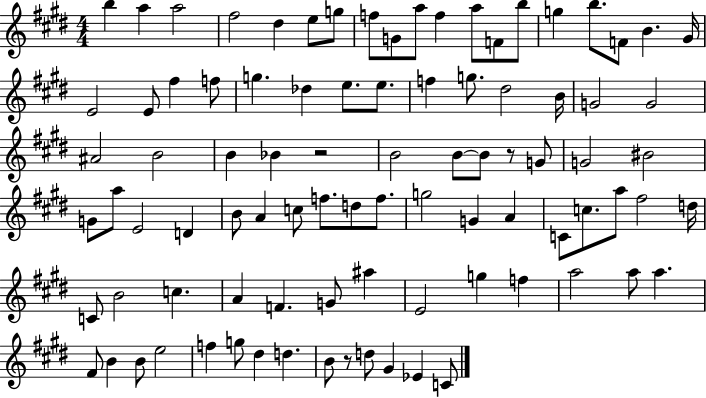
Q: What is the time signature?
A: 4/4